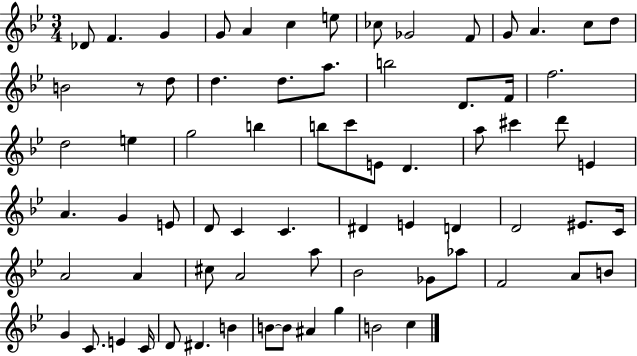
X:1
T:
M:3/4
L:1/8
K:Bb
_D F3 G2 | G A2 c2 =e | _c _G4 F | G A3 c d |
=B4 z d | d3 d3/2 a3/2 | =b4 D3/2 F/2 | f6 |
d4 =e2 | g4 =b2 | =b c' =E D3 | a ^c'2 d' =E2 |
A3 G2 =E | D C2 C3 | ^D2 =E2 =D2 | D4 ^E3/2 C/2 |
A4 A2 | ^c A4 a | B4 _G _a | F4 A =B |
G2 C3/2 =E2 C/2 | D ^D3 =B2 | =B- =B ^A2 g2 | =B4 c2 |]